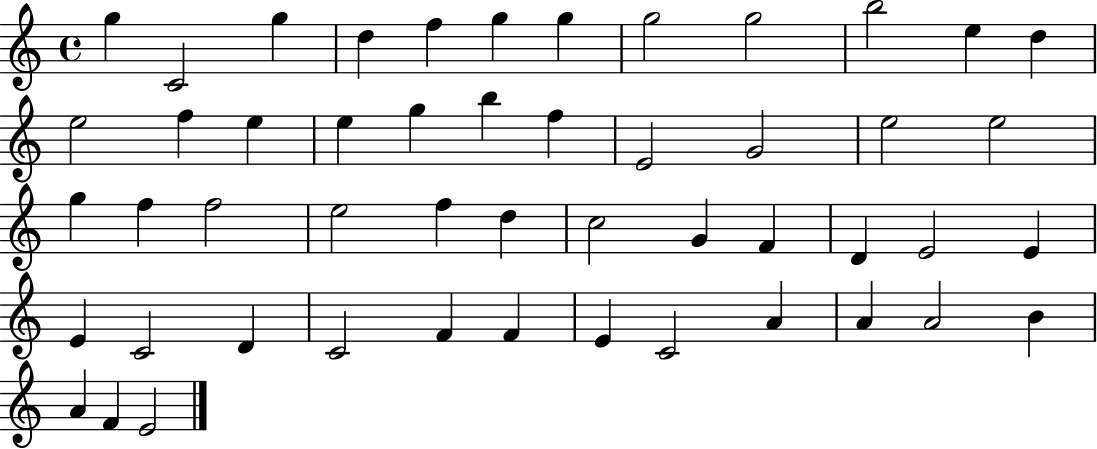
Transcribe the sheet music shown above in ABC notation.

X:1
T:
M:C
L:1/8
K:C
g2 C4 g2 | d2 f2 g2 g2 | g4 g4 | b4 e2 d2 |
e4 f2 e2 | e2 g2 b2 f2 | E4 G4 | e4 e4 |
g2 f2 f4 | e4 f2 d2 | c4 G2 F2 | D2 E4 E2 |
E2 C4 D2 | C4 F2 F2 | E2 C4 A2 | A2 A4 B2 |
A2 F2 E4 |]